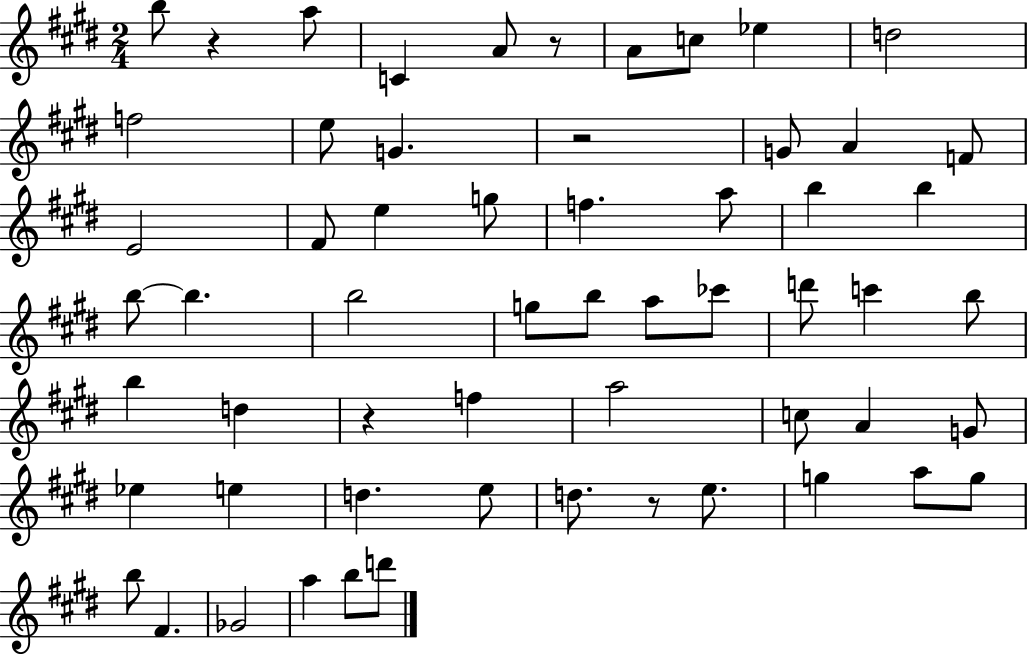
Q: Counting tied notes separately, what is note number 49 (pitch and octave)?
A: B5